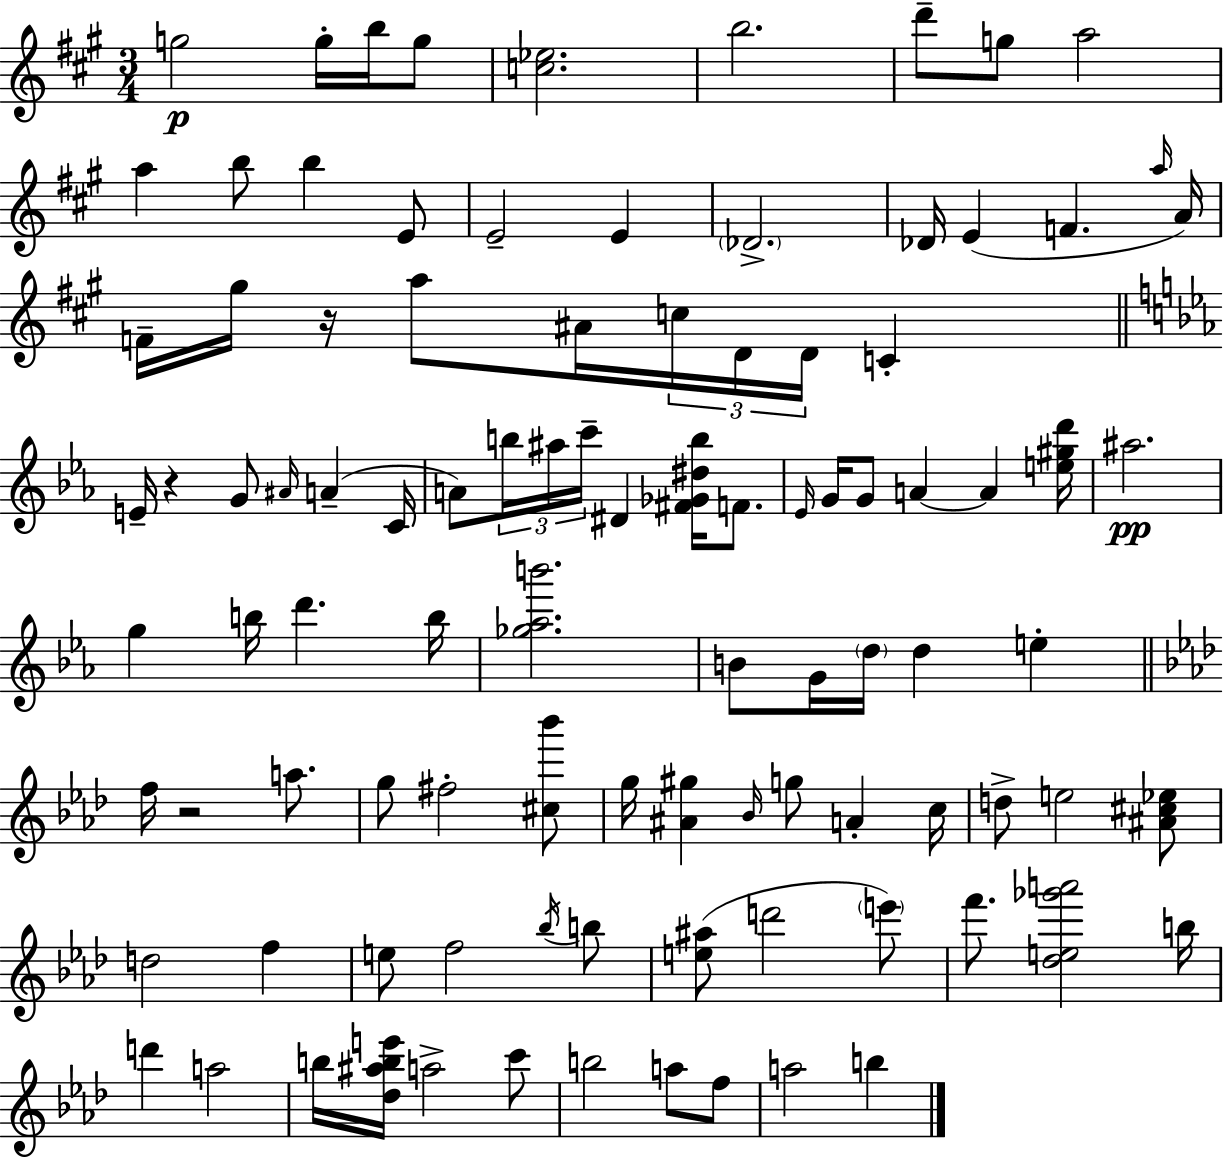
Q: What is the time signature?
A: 3/4